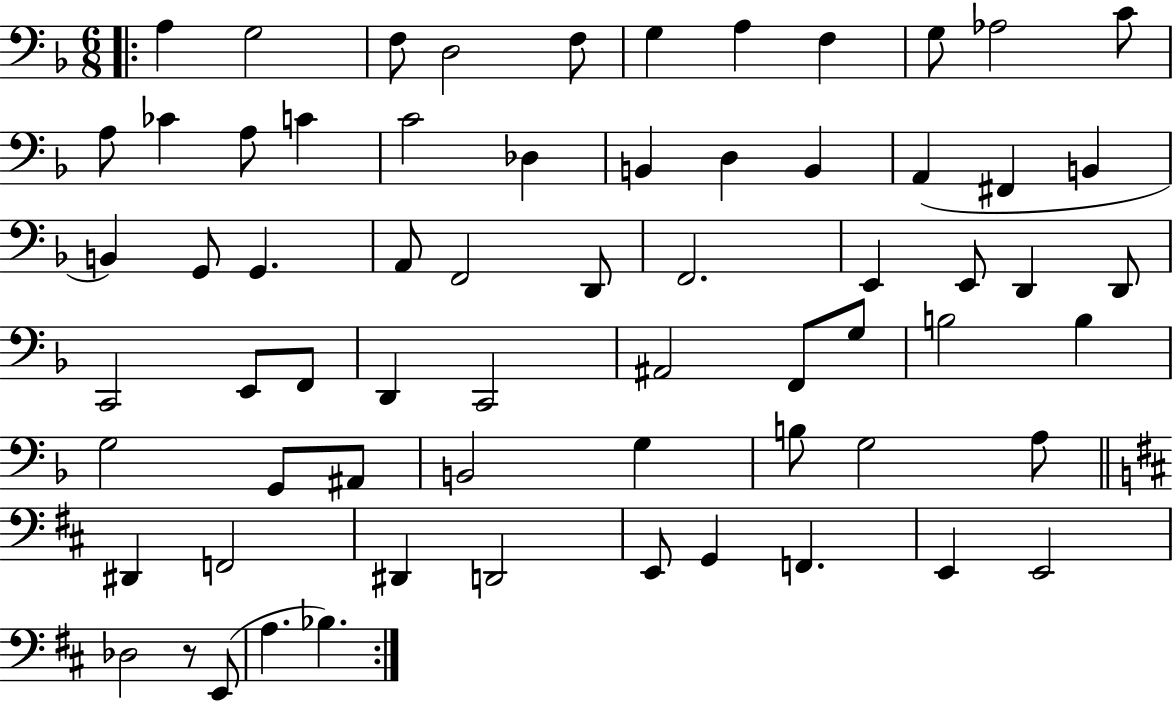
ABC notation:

X:1
T:
M:6/8
L:1/8
K:F clef=bass
|: A,2 G,4 | F, D,4 F, | G,2 A,2 F,2 | G, _A,4 C |
A, _C2 A, =C2 | C4 _D,2 | =B,,2 D,2 =B,,2 | (A,,2 ^F,,2 =B,,2 |
=B,,2) G,, G,,3 | A,, F,,4 D,, | F,,6 | E,,2 E,, D,,2 D,, |
C,,4 E,, F,, | D,,2 C,,4 | ^A,,4 F,, G, | =B,4 =B,2 |
G,4 G,, ^A,, | =B,,4 G,2 | =B, G,4 A, ||
K:D clef=bass
^D,,2 =F,,4 | ^D,,2 =D,,4 | E,, G,,2 =F,,3 | E,,2 E,,4 |
_D,4 z (E,, | A,3 _B,3) :|